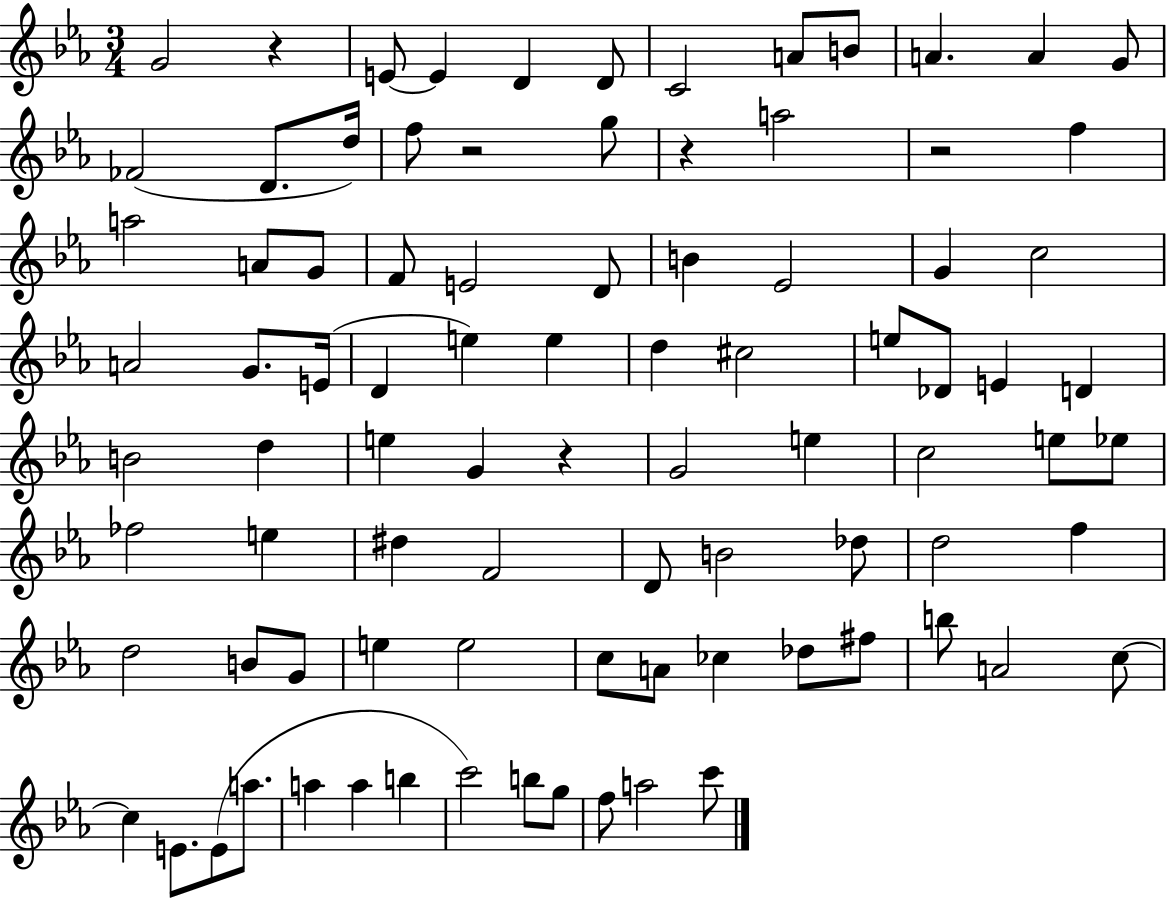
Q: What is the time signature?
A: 3/4